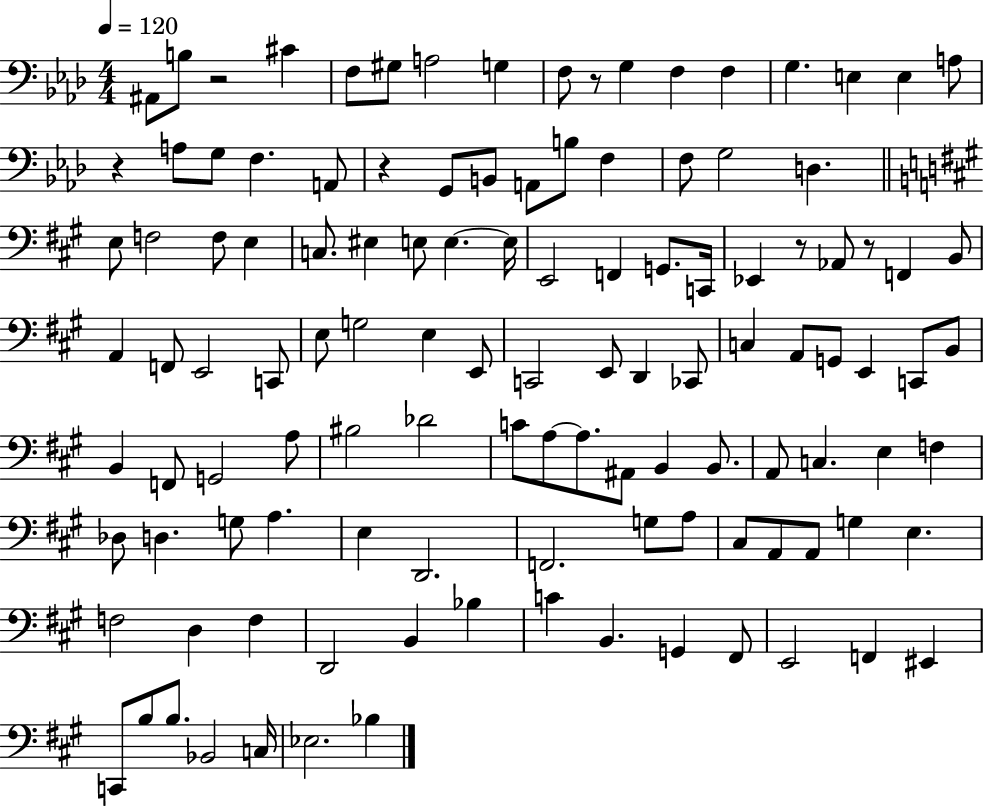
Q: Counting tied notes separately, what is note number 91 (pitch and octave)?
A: G3